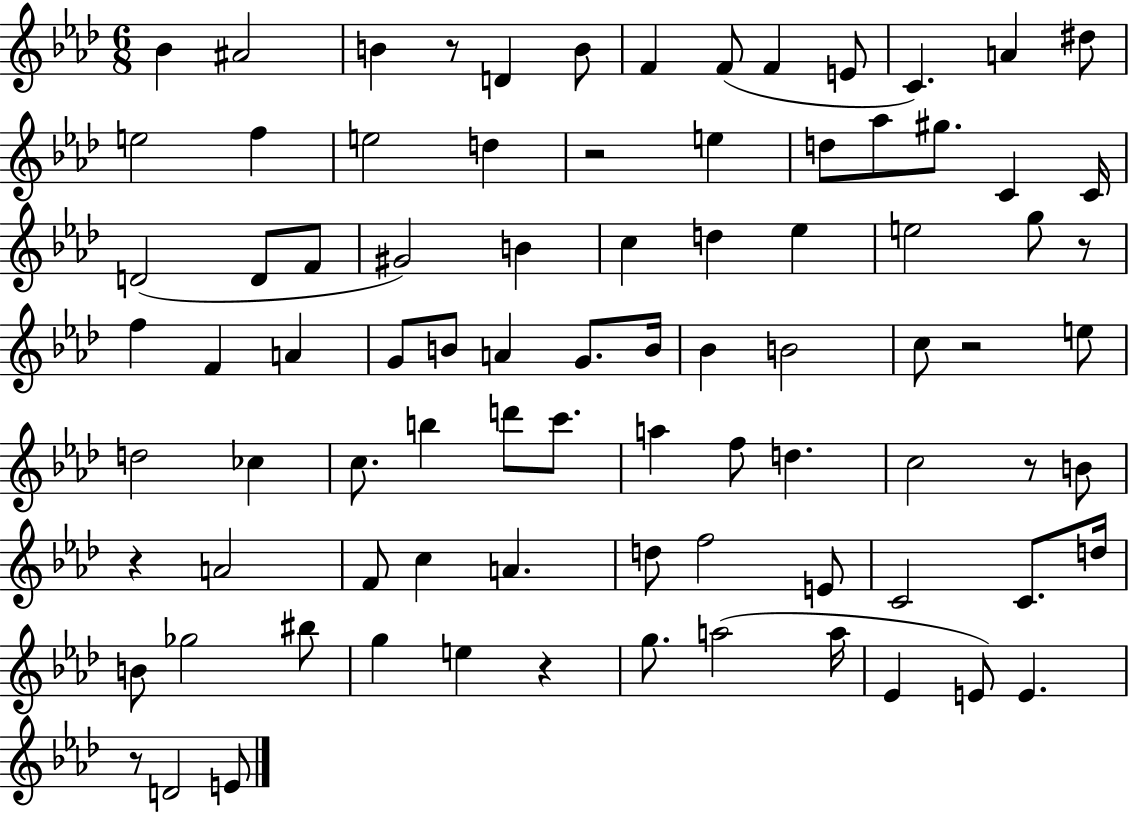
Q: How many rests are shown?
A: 8